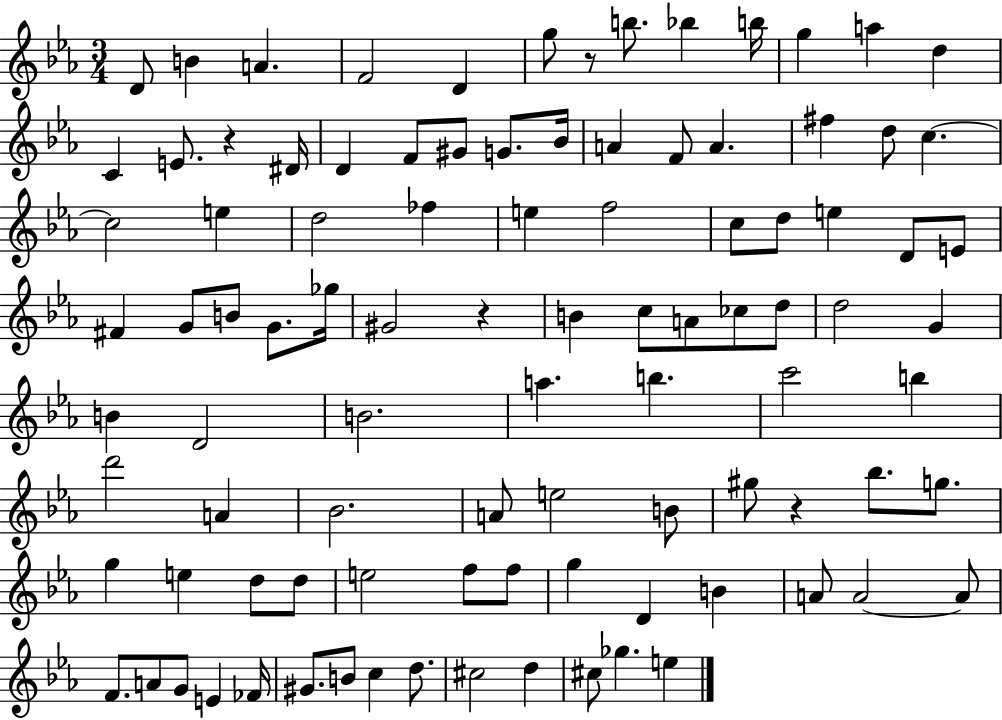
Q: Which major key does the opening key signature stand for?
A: Eb major